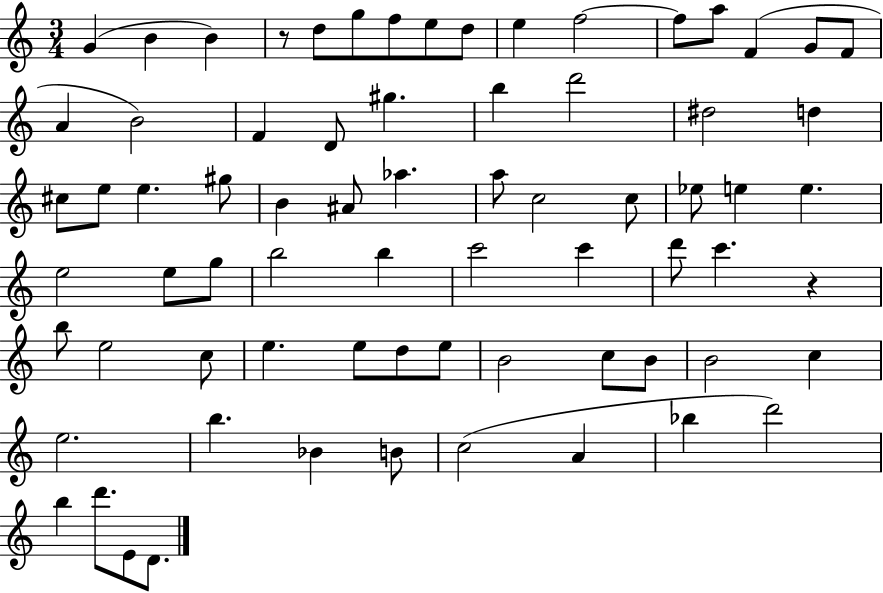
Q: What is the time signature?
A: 3/4